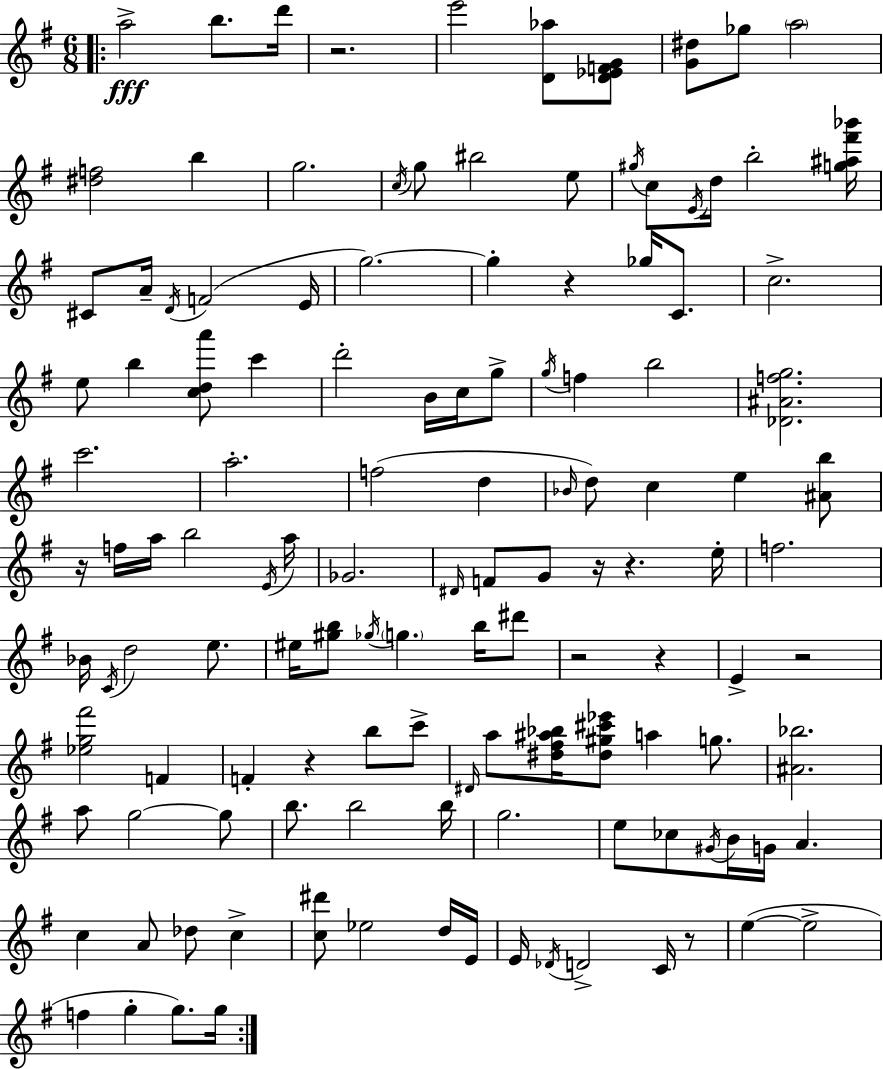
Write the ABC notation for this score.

X:1
T:
M:6/8
L:1/8
K:Em
|: !fff!!accent!a4 b3/2 d'/2 | z6 | e'4 [D_a] [D_E=FG] | [G^d] _g a4 |
[^d=f]4 b2 | g6 | {/c/2} g ^b4 e | {/^g/2} c {/E/2} d/2 .b4 [=g^af'_b']/2 |
^C !tenuto!A/2 {/D/2} (=F4 E/2 | g6-) | .g2 z2 _g/2 C3/2 | !accent!c6 |
e b2 [cda'] c'2 | .d'4 B/2 c/2 !accent!g | {/g/2} =f2 b4 | [_D^A=fg]6 |
c'6 | .a6 | (=f4 d2 | {_B/2} d) c2 e2 [^A=b] |
z/2 =f/2 a/2 b4 {/E/2} a/2 | _G6 | {^D/2} =F G z/2 z3 .e/2 | =f6 |
_B/2 {/C/2} d4 e3/2 | ^e/2 [^gb] {/_g/2} =g3 b/2 ^d' | z4 z2 | !accent!E2 z4 |
[_egf']4 =F2 | .=F2 z2 b !accent!c' | {^D/2} a [^df^a_b]/2 [^d^g^c'_e'] =a2 =g3/2 | [^A_b]6 |
a g4- g | b3/2 b4 b/2 | g6 | e _c {/^G/2} B/2 =G/2 A3 |
c2 A _d !accent!c2 | [c^d'] _e4 =d/2 =E/2 | E/2 {/_D/2} !accent!=D4 C/2 z | (e2- !accent!e4 |
=f2 .g2 g3/2) g/2 :|